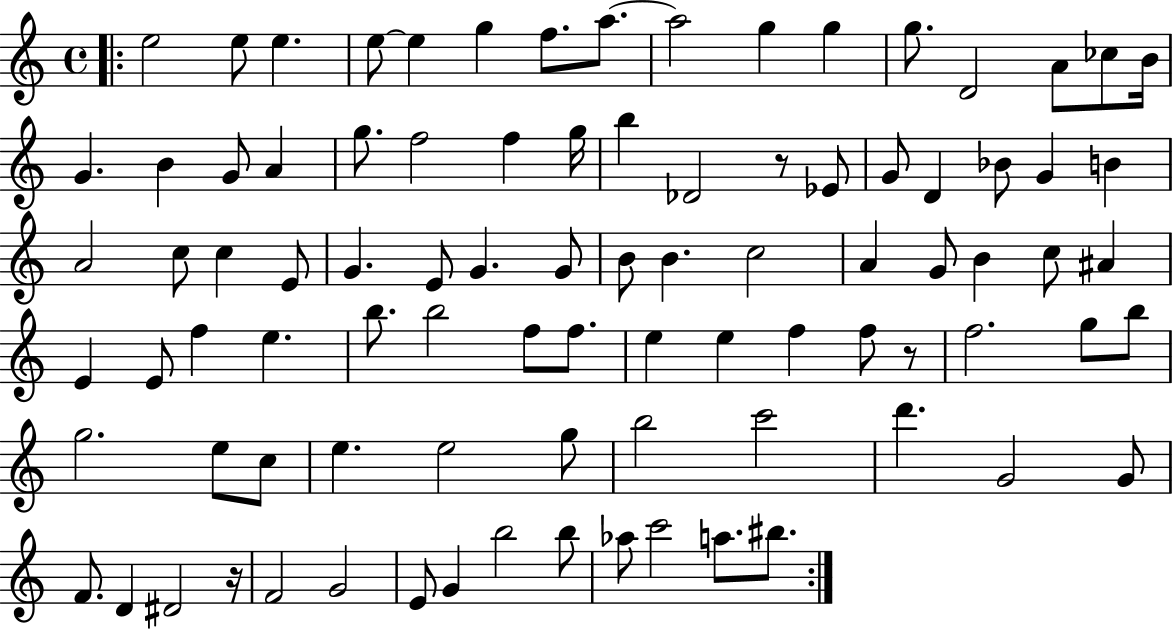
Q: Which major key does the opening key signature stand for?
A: C major